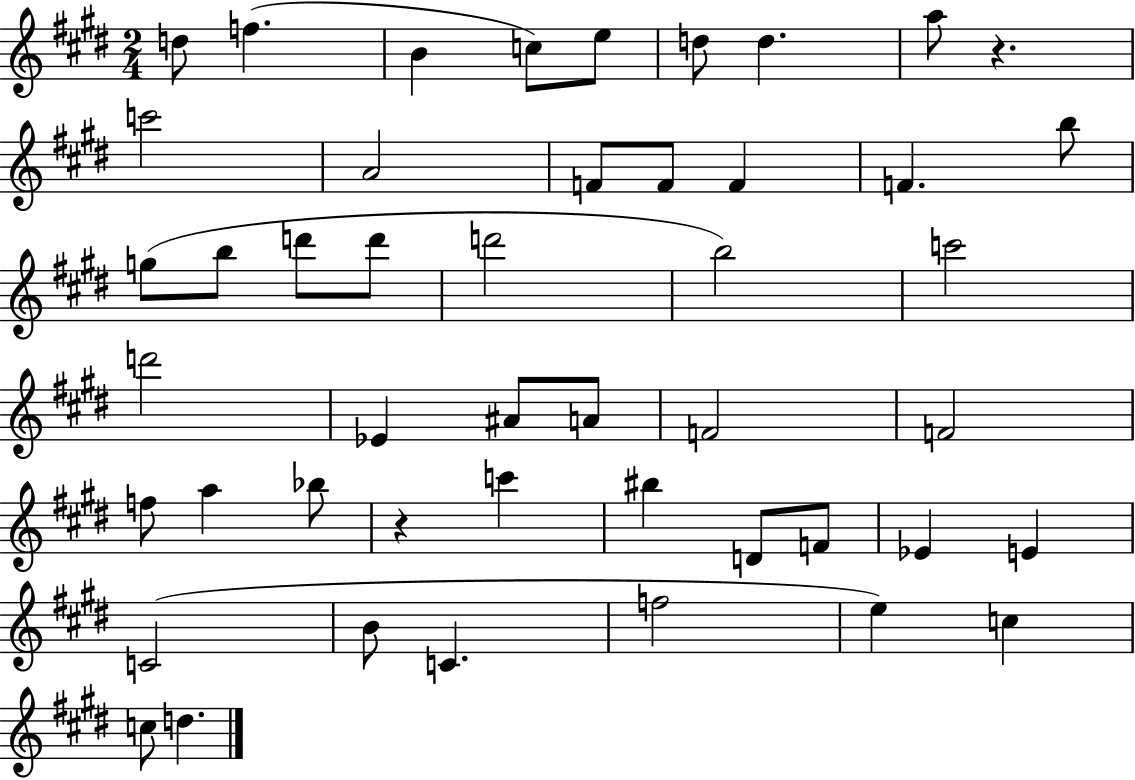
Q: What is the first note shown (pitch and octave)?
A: D5